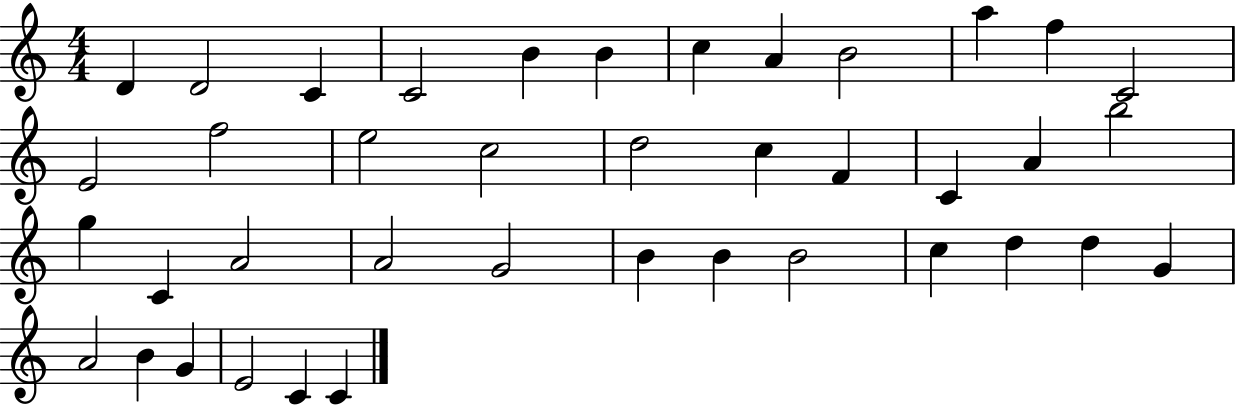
X:1
T:
M:4/4
L:1/8
K:C
D2 D4 C2 | C4 B2 B2 | c2 A2 B4 | a2 f2 C4 |
E4 f4 | e4 c4 | d4 c2 F2 | C2 A2 b4 |
g2 C2 A4 | A4 G4 | B2 B2 B4 | c2 d2 d2 G2 |
A4 B2 G2 | E4 C2 C2 |]